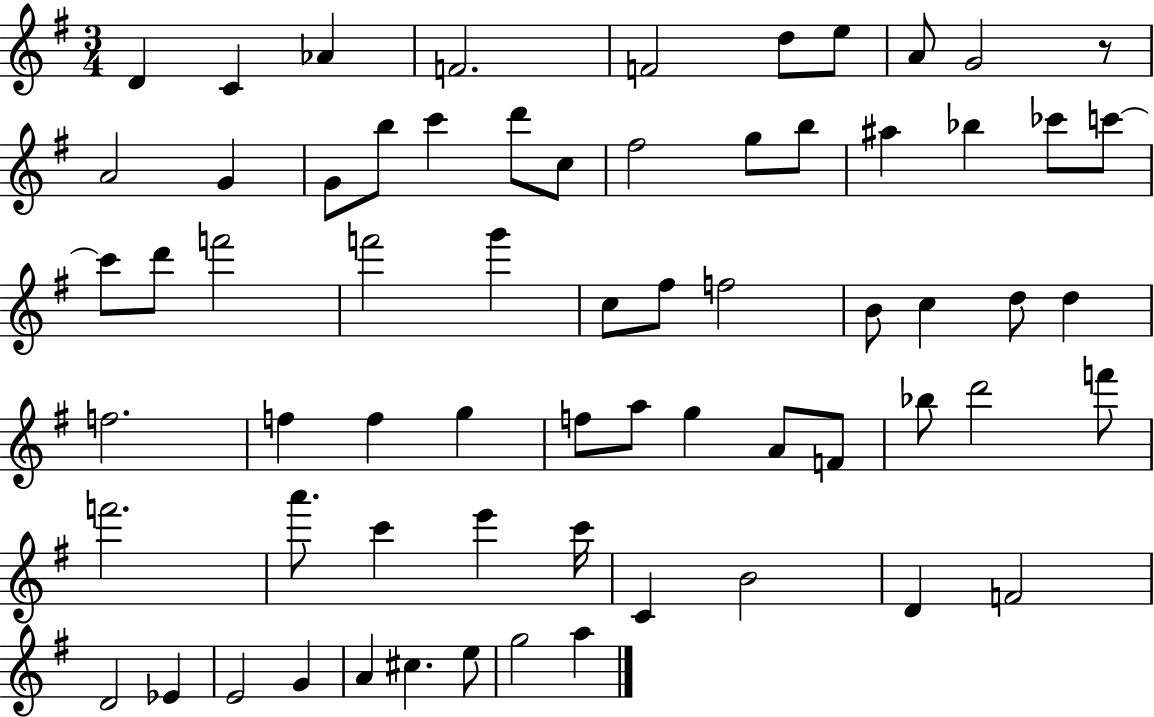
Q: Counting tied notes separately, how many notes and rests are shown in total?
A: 66